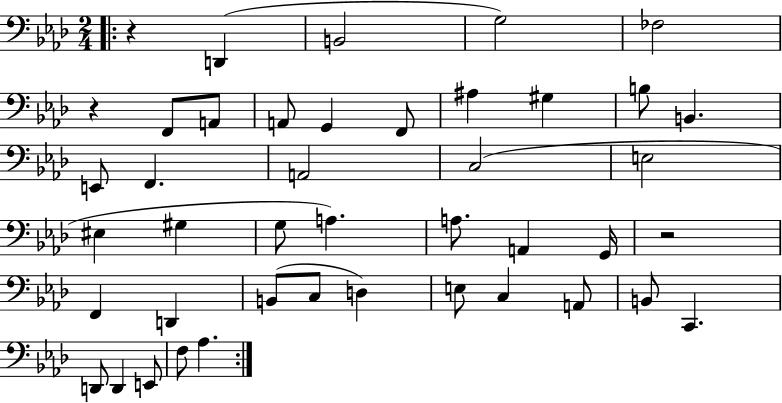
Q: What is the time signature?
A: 2/4